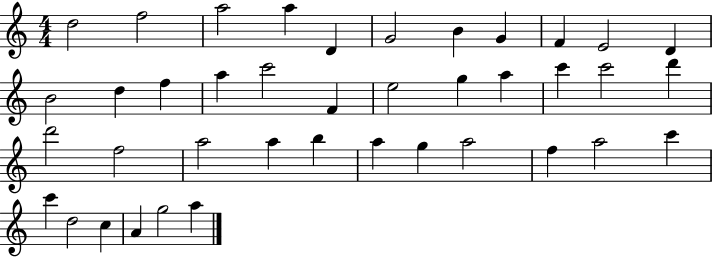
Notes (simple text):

D5/h F5/h A5/h A5/q D4/q G4/h B4/q G4/q F4/q E4/h D4/q B4/h D5/q F5/q A5/q C6/h F4/q E5/h G5/q A5/q C6/q C6/h D6/q D6/h F5/h A5/h A5/q B5/q A5/q G5/q A5/h F5/q A5/h C6/q C6/q D5/h C5/q A4/q G5/h A5/q